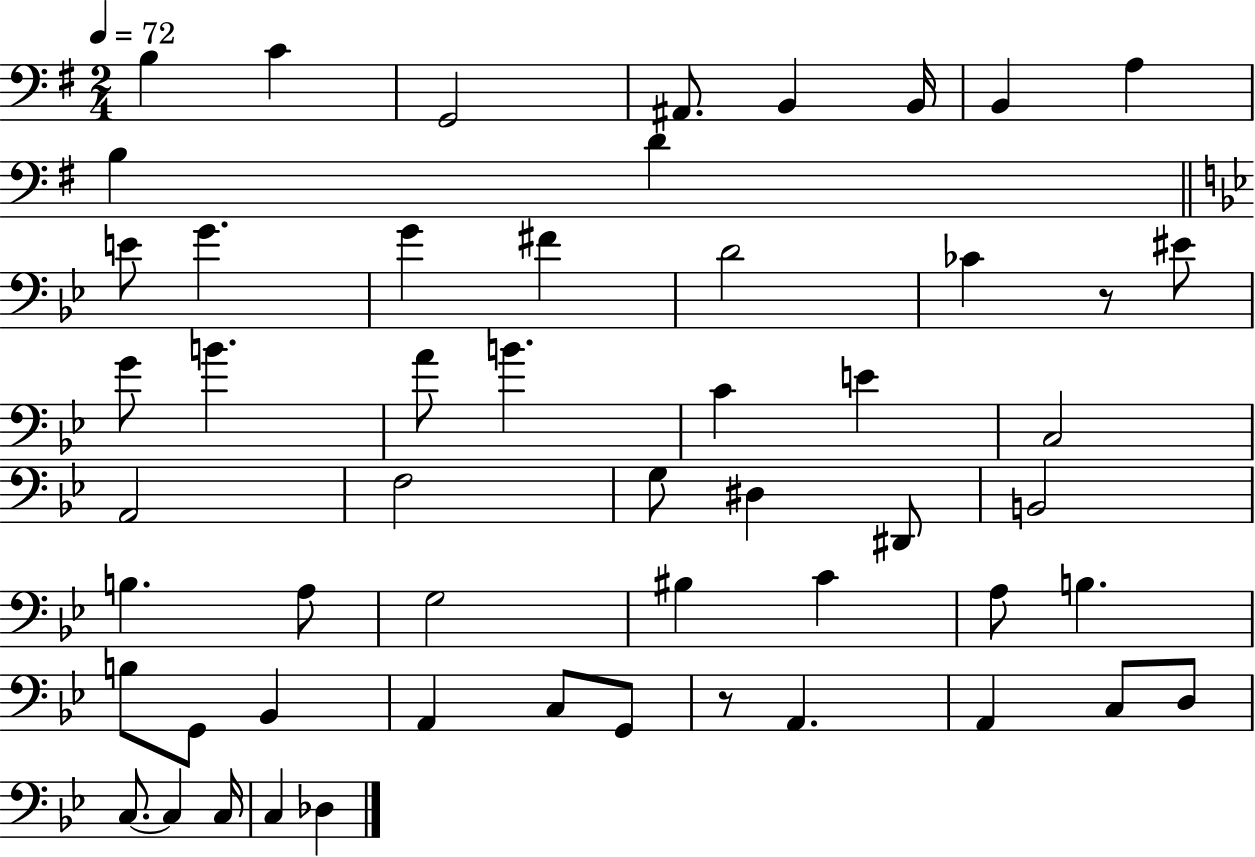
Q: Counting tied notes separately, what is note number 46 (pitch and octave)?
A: C3